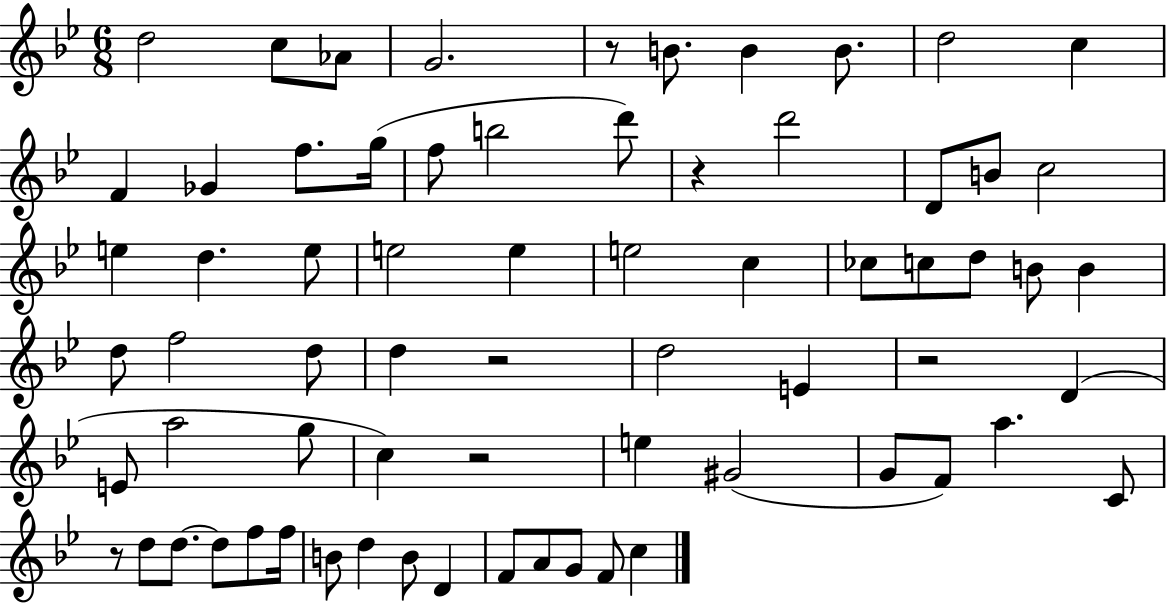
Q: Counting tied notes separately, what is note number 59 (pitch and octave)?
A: F4